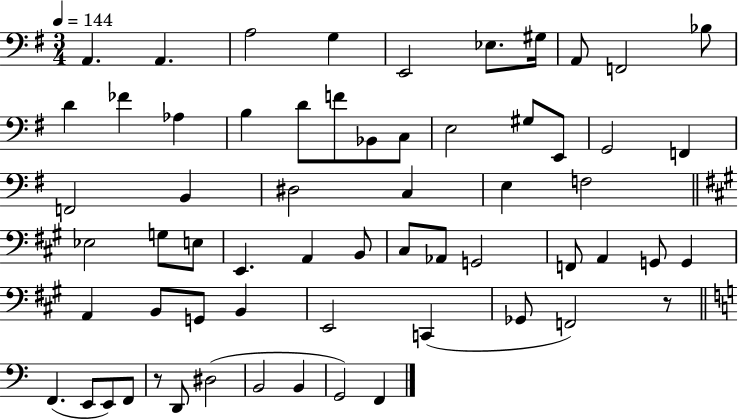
{
  \clef bass
  \numericTimeSignature
  \time 3/4
  \key g \major
  \tempo 4 = 144
  a,4. a,4. | a2 g4 | e,2 ees8. gis16 | a,8 f,2 bes8 | \break d'4 fes'4 aes4 | b4 d'8 f'8 bes,8 c8 | e2 gis8 e,8 | g,2 f,4 | \break f,2 b,4 | dis2 c4 | e4 f2 | \bar "||" \break \key a \major ees2 g8 e8 | e,4. a,4 b,8 | cis8 aes,8 g,2 | f,8 a,4 g,8 g,4 | \break a,4 b,8 g,8 b,4 | e,2 c,4( | ges,8 f,2) r8 | \bar "||" \break \key c \major f,4.( e,8 e,8) f,8 | r8 d,8 dis2( | b,2 b,4 | g,2) f,4 | \break \bar "|."
}